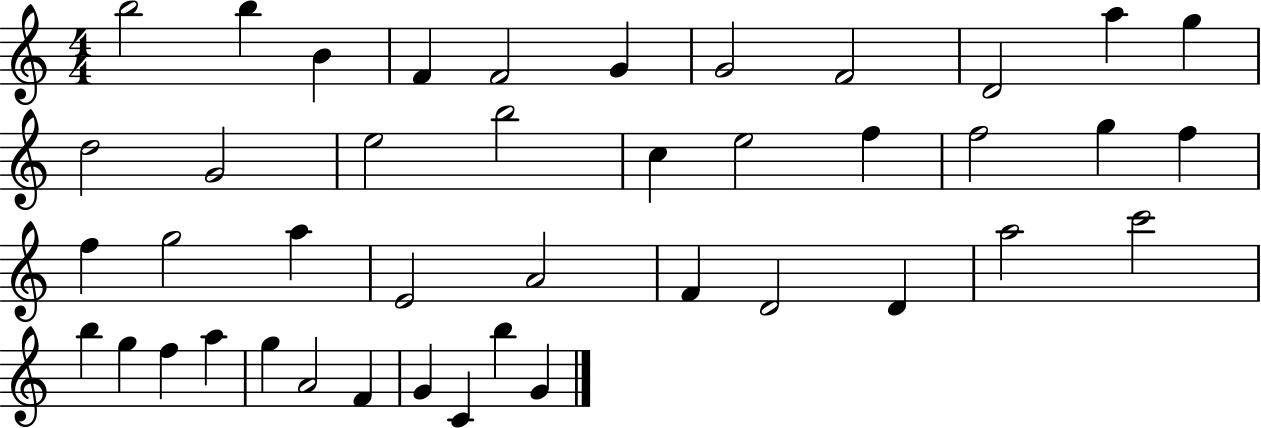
{
  \clef treble
  \numericTimeSignature
  \time 4/4
  \key c \major
  b''2 b''4 b'4 | f'4 f'2 g'4 | g'2 f'2 | d'2 a''4 g''4 | \break d''2 g'2 | e''2 b''2 | c''4 e''2 f''4 | f''2 g''4 f''4 | \break f''4 g''2 a''4 | e'2 a'2 | f'4 d'2 d'4 | a''2 c'''2 | \break b''4 g''4 f''4 a''4 | g''4 a'2 f'4 | g'4 c'4 b''4 g'4 | \bar "|."
}